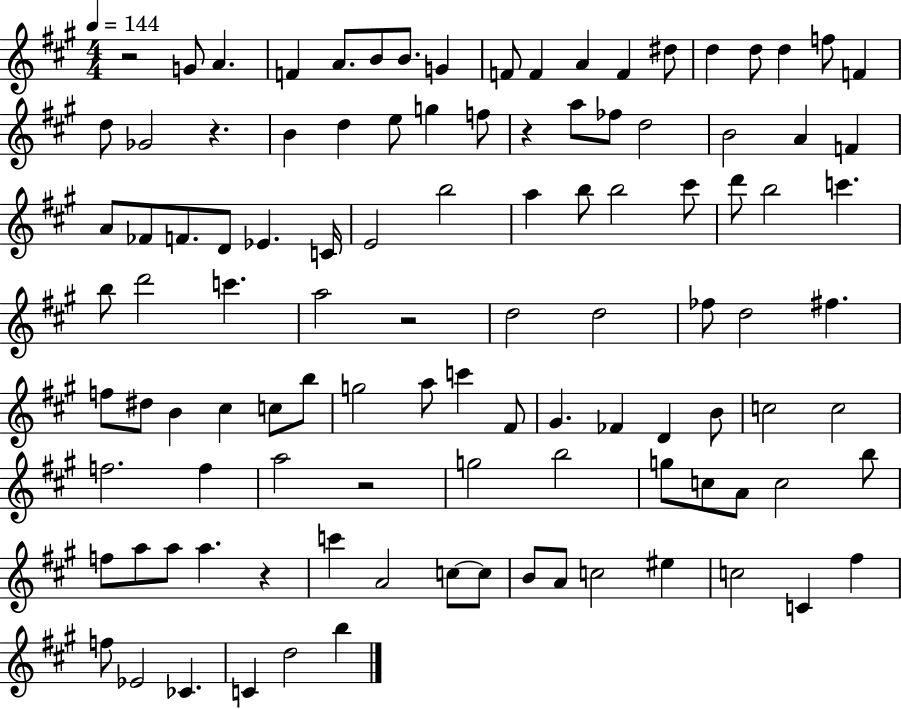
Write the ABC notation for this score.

X:1
T:
M:4/4
L:1/8
Q:1/4=144
K:A
z4 =G A3 | =F2 A3/2 B B3/2 =G2 | =F =F2 A2 =F2 ^d | d2 d d2 =f =F2 |
d _G4 z3 | B2 d2 e =g2 =f | z2 a _f d4 | B4 A2 =F2 |
A _F =F3/2 D _E3 =C/2 | E4 b4 | a2 b b4 c' | d' b4 =c'3 |
b d'4 =c'3 | a4 z4 | d4 d4 | _f d4 ^f3 |
=f ^d B2 c2 =c b | =g4 a =c'2 F | G3 _F2 D2 B | =c4 =c4 |
=f6 =f2 | a4 z4 | =g4 b4 | =g =c A =c4 b |
=f a a a3 z2 | =c'2 A4 =c- =c | B A =c4 ^e2 | =c4 =C2 f2 |
=f _E4 _C3 | =C2 d4 b2 |]